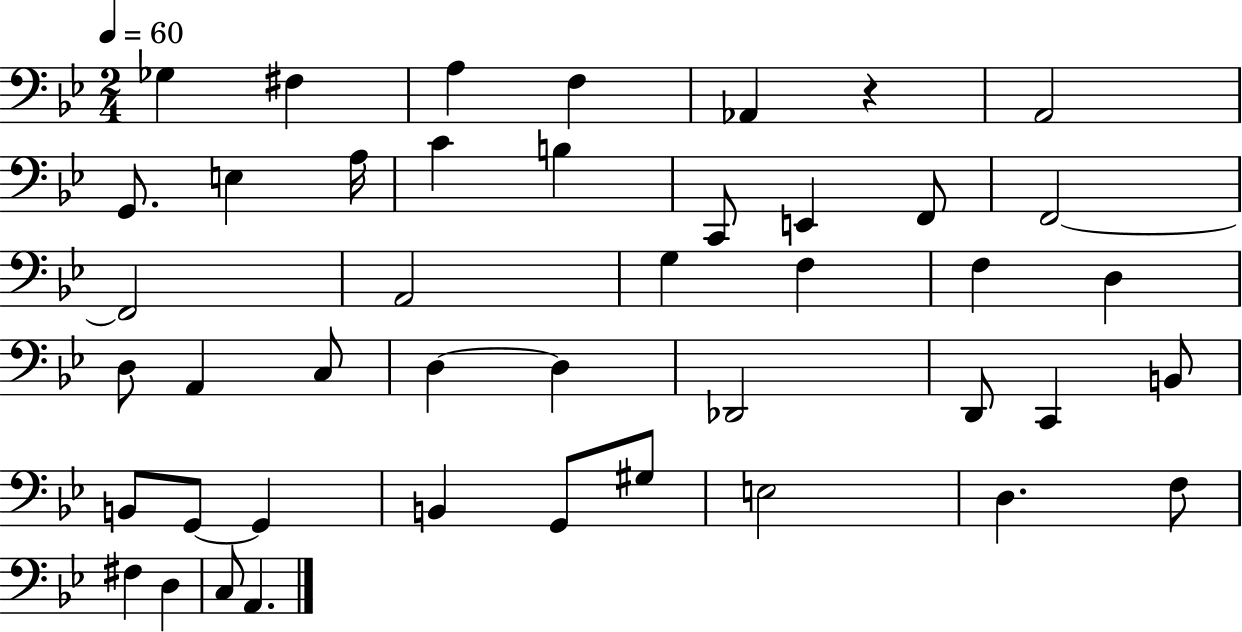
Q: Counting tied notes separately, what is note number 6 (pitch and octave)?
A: A2